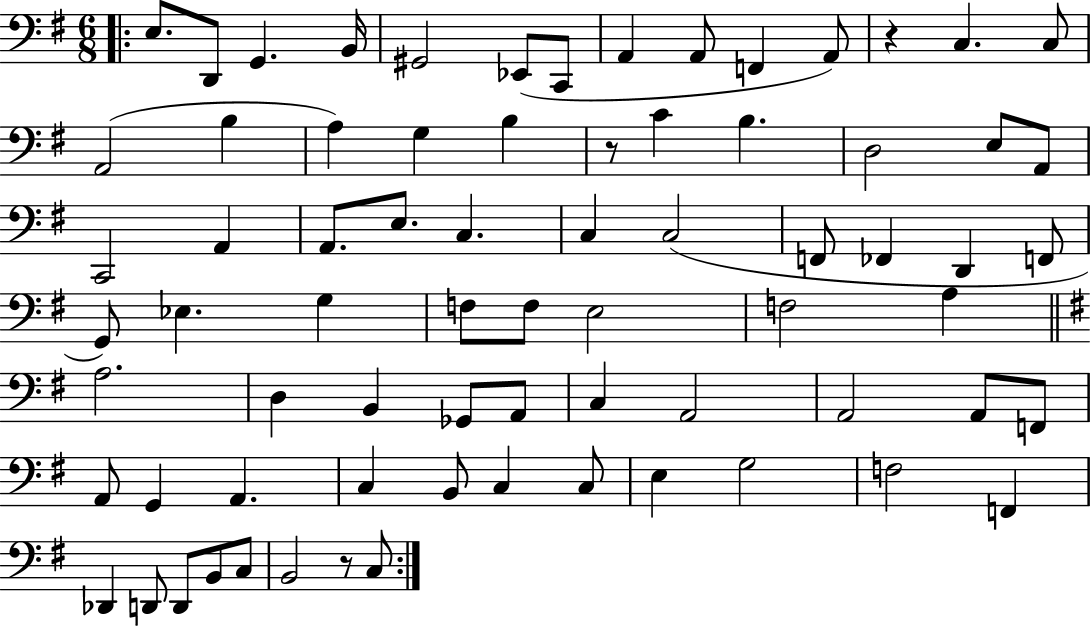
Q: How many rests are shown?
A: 3